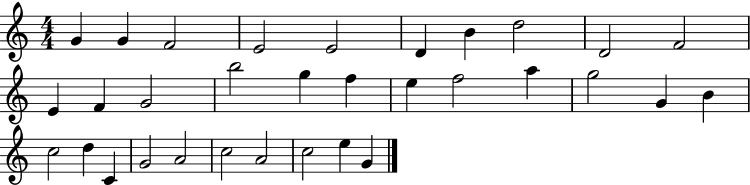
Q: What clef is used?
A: treble